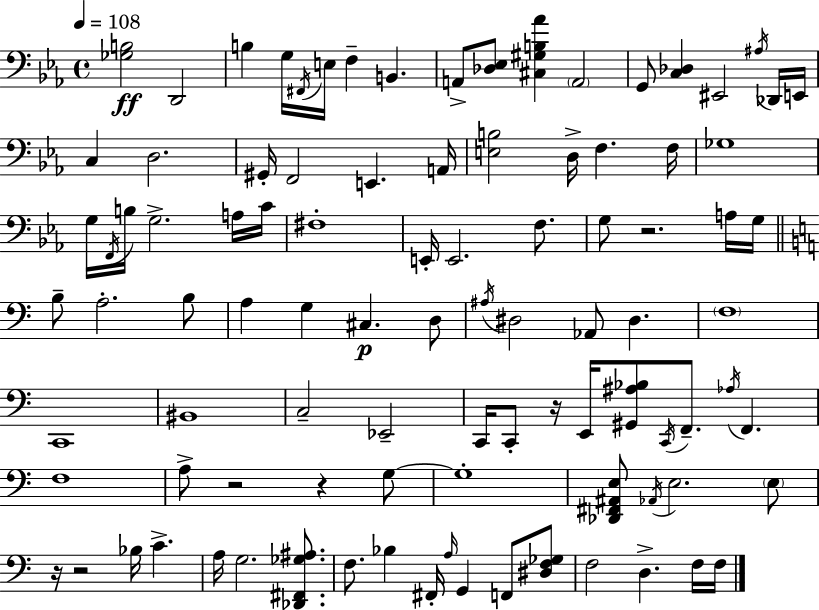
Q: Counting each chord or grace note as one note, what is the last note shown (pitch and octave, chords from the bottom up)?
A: F3